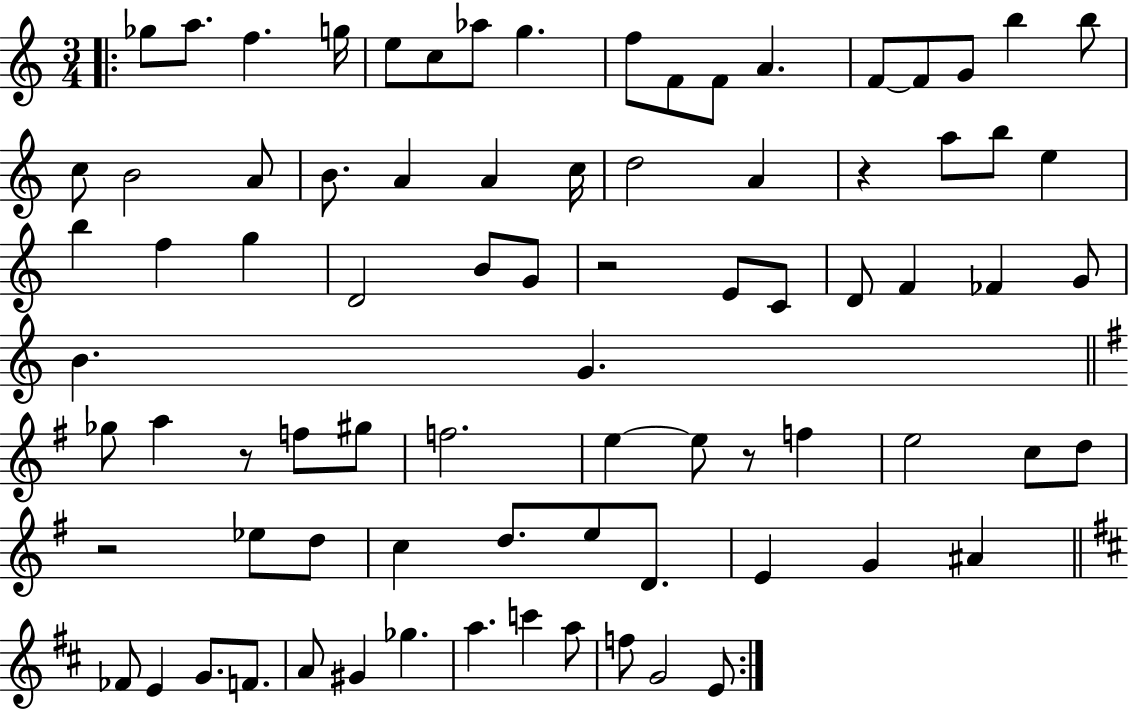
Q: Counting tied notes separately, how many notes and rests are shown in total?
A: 81